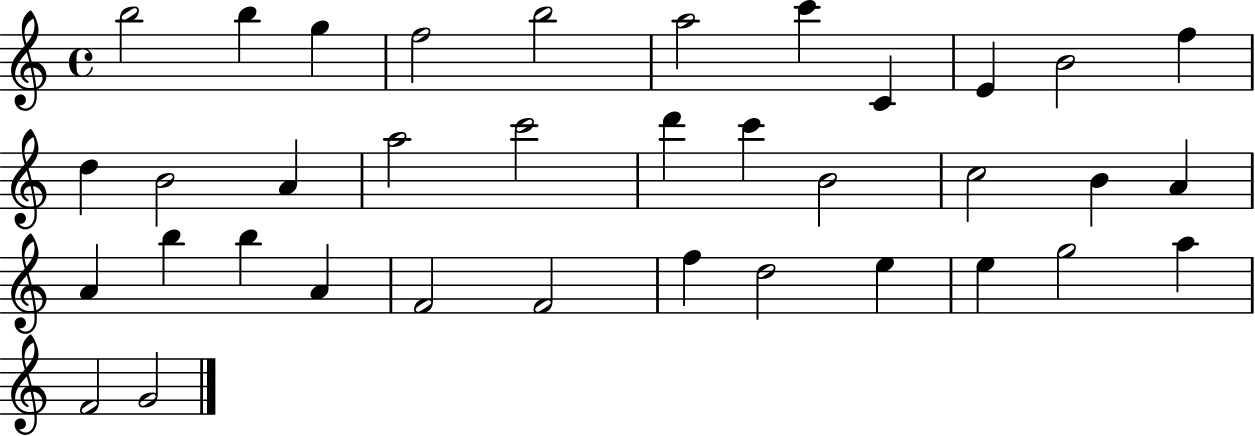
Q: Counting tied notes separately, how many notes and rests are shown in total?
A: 36